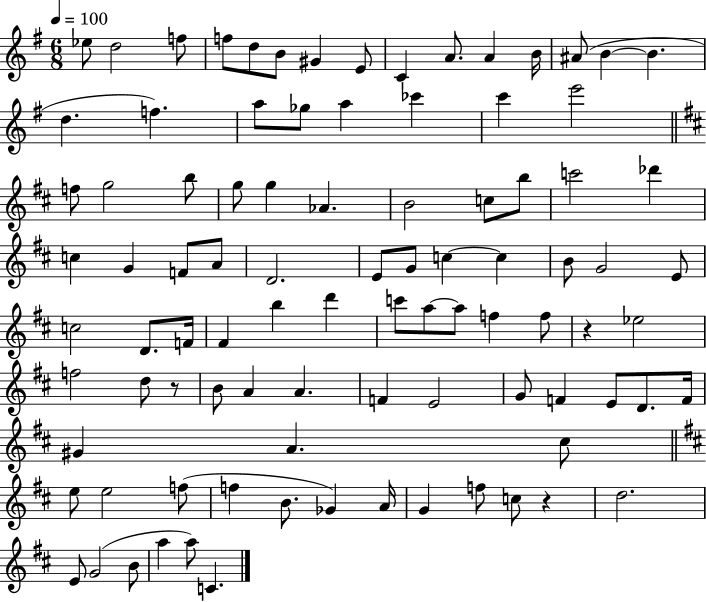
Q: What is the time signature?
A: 6/8